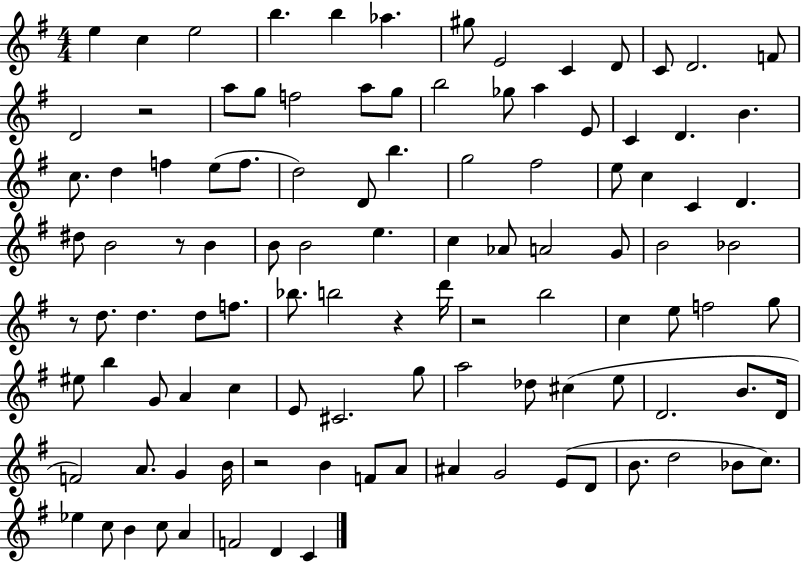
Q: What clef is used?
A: treble